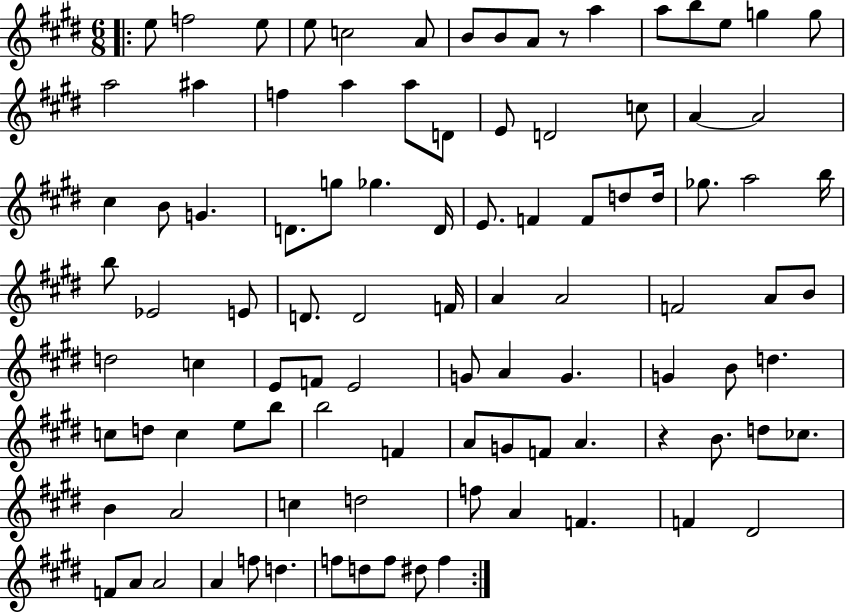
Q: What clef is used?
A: treble